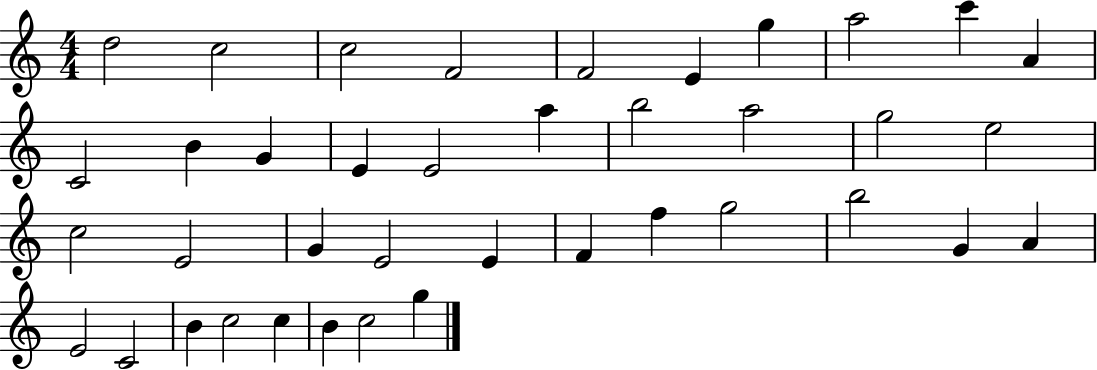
D5/h C5/h C5/h F4/h F4/h E4/q G5/q A5/h C6/q A4/q C4/h B4/q G4/q E4/q E4/h A5/q B5/h A5/h G5/h E5/h C5/h E4/h G4/q E4/h E4/q F4/q F5/q G5/h B5/h G4/q A4/q E4/h C4/h B4/q C5/h C5/q B4/q C5/h G5/q